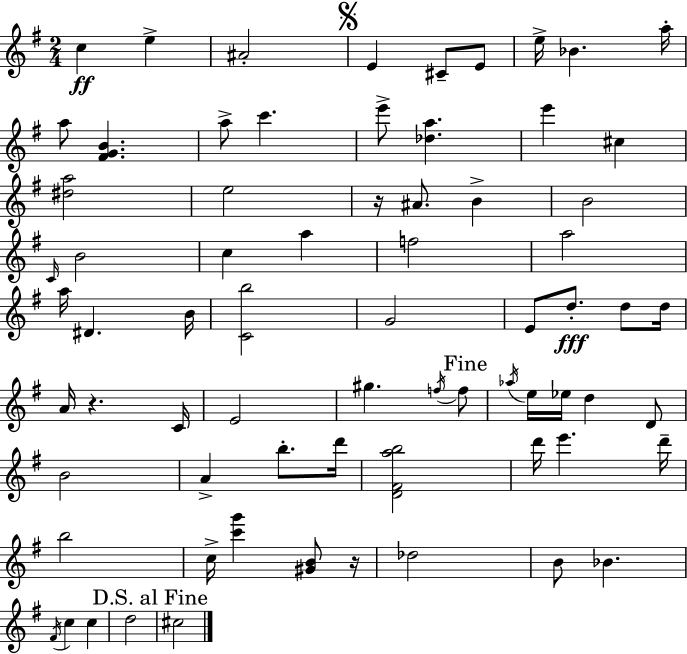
C5/q E5/q A#4/h E4/q C#4/e E4/e E5/s Bb4/q. A5/s A5/e [F#4,G4,B4]/q. A5/e C6/q. E6/e [Db5,A5]/q. E6/q C#5/q [D#5,A5]/h E5/h R/s A#4/e. B4/q B4/h {C4/s} B4/h C5/q A5/q F5/h A5/h A5/s D#4/q. B4/s [C4,B5]/h G4/h E4/e D5/e. D5/e D5/s A4/s R/q. C4/s E4/h G#5/q. {F5/s} F5/e {Ab5/s} E5/s Eb5/s D5/q D4/e B4/h A4/q B5/e. D6/s [D4,F#4,A5,B5]/h D6/s E6/q. D6/s B5/h C5/s [C6,G6]/q [G#4,B4]/e R/s Db5/h B4/e Bb4/q. {F#4/s} C5/q C5/q D5/h C#5/h